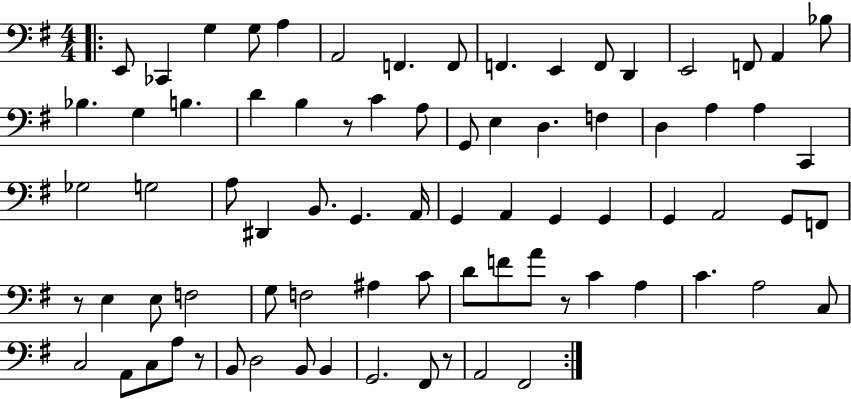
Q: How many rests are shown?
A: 5